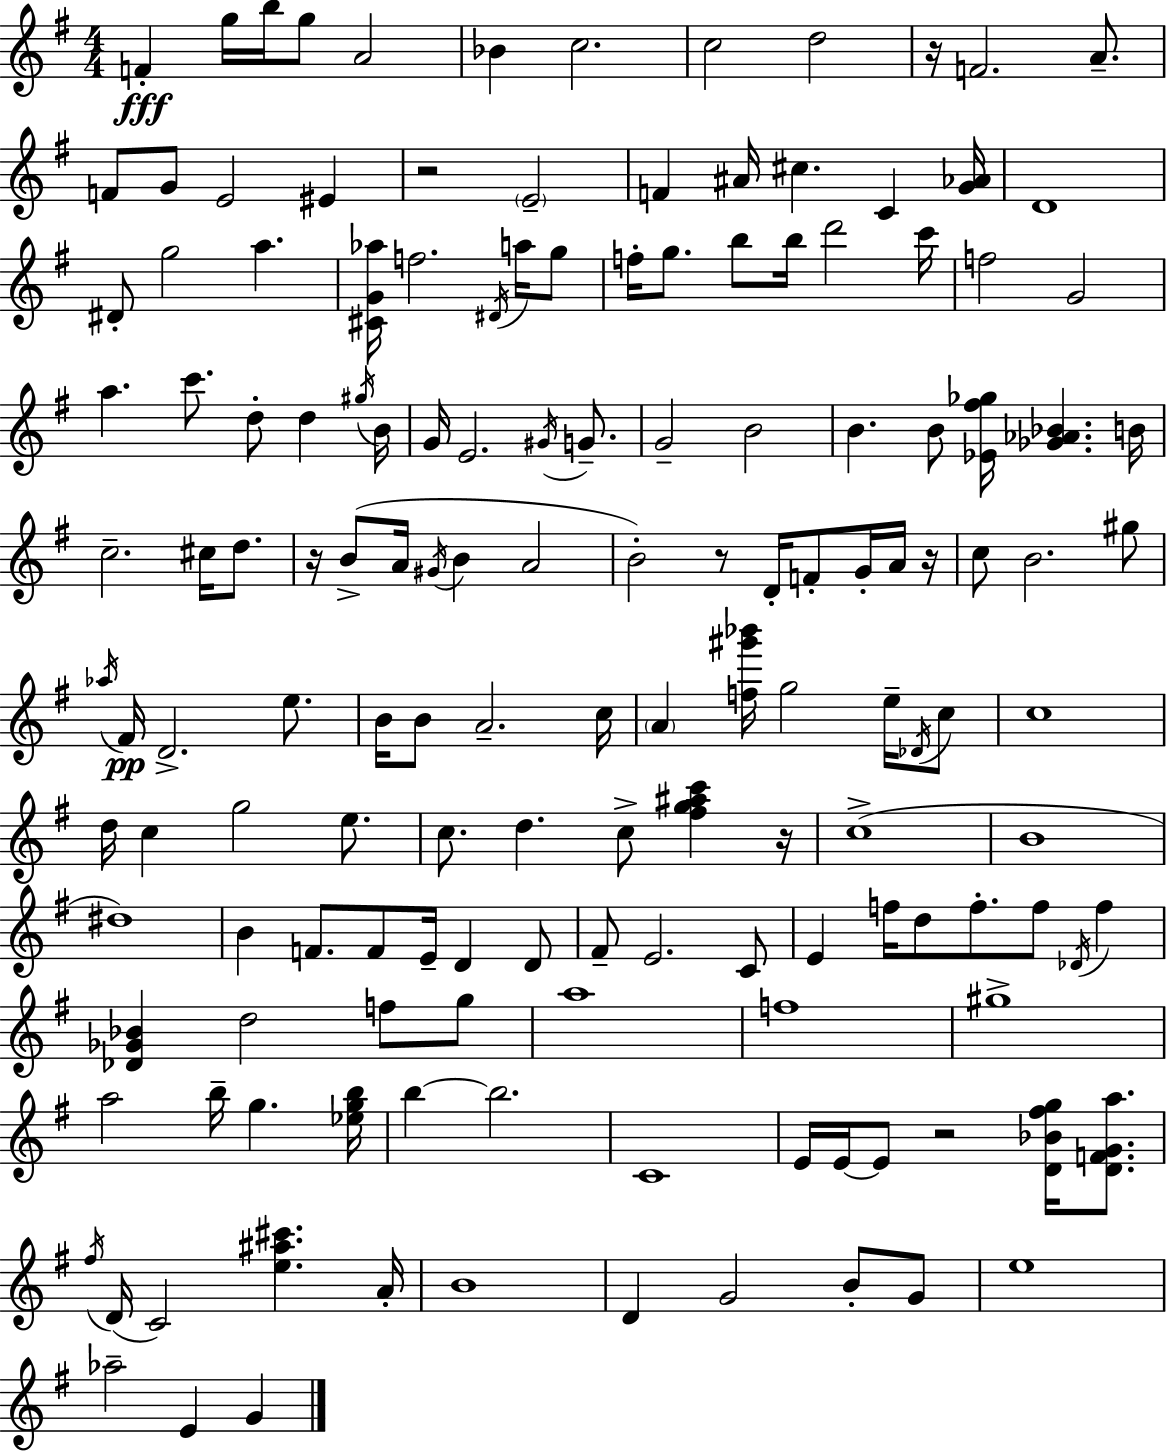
F4/q G5/s B5/s G5/e A4/h Bb4/q C5/h. C5/h D5/h R/s F4/h. A4/e. F4/e G4/e E4/h E#4/q R/h E4/h F4/q A#4/s C#5/q. C4/q [G4,Ab4]/s D4/w D#4/e G5/h A5/q. [C#4,G4,Ab5]/s F5/h. {D#4/s} A5/s G5/e F5/s G5/e. B5/e B5/s D6/h C6/s F5/h G4/h A5/q. C6/e. D5/e D5/q {G#5/s} B4/s G4/s E4/h. {G#4/s} G4/e. G4/h B4/h B4/q. B4/e [Eb4,F#5,Gb5]/s [Gb4,Ab4,Bb4]/q. B4/s C5/h. C#5/s D5/e. R/s B4/e A4/s {G#4/s} B4/q A4/h B4/h R/e D4/s F4/e G4/s A4/s R/s C5/e B4/h. G#5/e {Ab5/s} F#4/s D4/h. E5/e. B4/s B4/e A4/h. C5/s A4/q [F5,G#6,Bb6]/s G5/h E5/s {Db4/s} C5/e C5/w D5/s C5/q G5/h E5/e. C5/e. D5/q. C5/e [F#5,G5,A#5,C6]/q R/s C5/w B4/w D#5/w B4/q F4/e. F4/e E4/s D4/q D4/e F#4/e E4/h. C4/e E4/q F5/s D5/e F5/e. F5/e {Db4/s} F5/q [Db4,Gb4,Bb4]/q D5/h F5/e G5/e A5/w F5/w G#5/w A5/h B5/s G5/q. [Eb5,G5,B5]/s B5/q B5/h. C4/w E4/s E4/s E4/e R/h [D4,Bb4,F#5,G5]/s [D4,F4,G4,A5]/e. {F#5/s} D4/s C4/h [E5,A#5,C#6]/q. A4/s B4/w D4/q G4/h B4/e G4/e E5/w Ab5/h E4/q G4/q